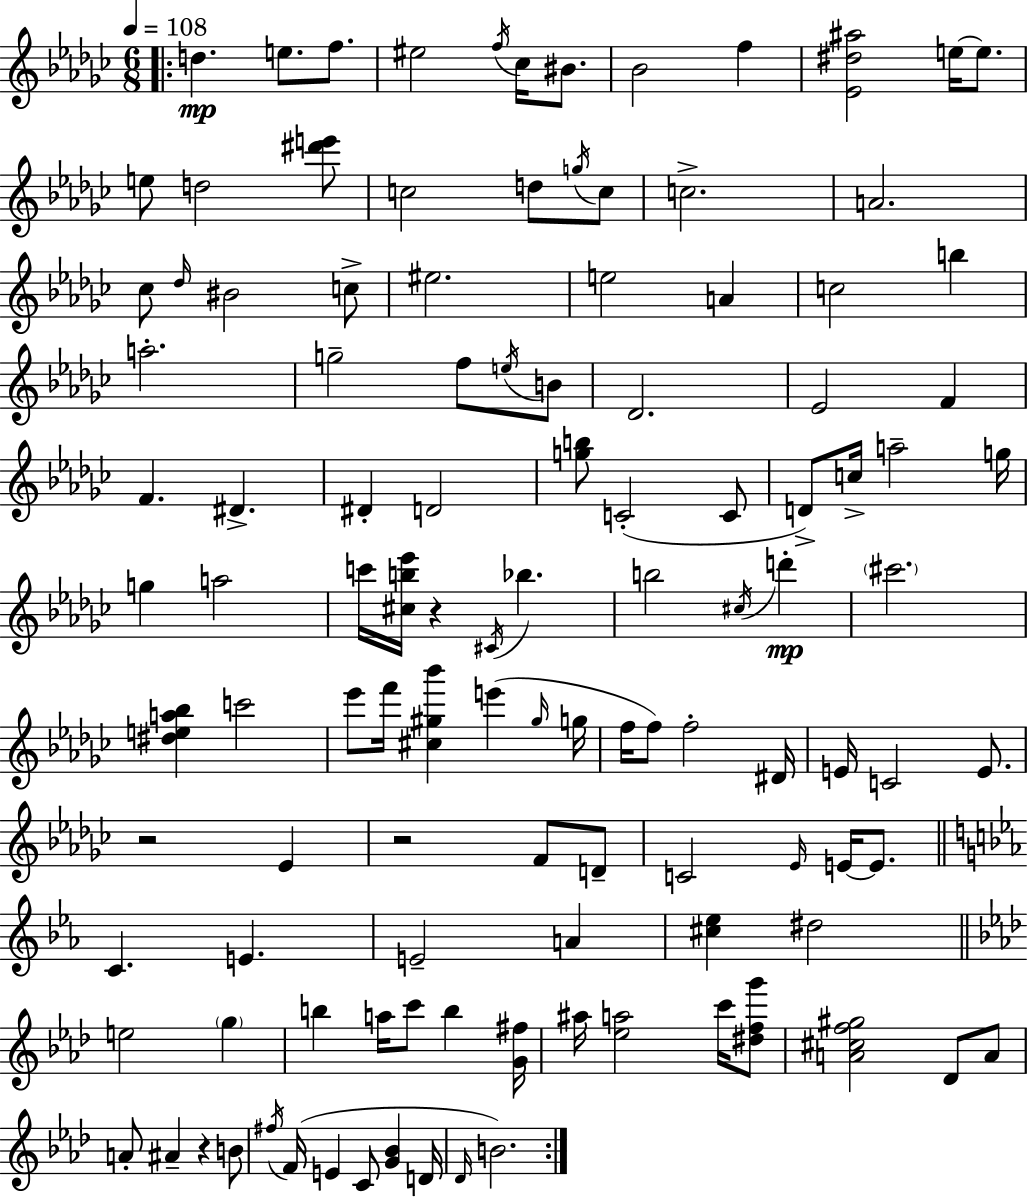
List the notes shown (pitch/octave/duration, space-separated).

D5/q. E5/e. F5/e. E#5/h {F5/s} Cb5/s B#4/e. Bb4/h F5/q [Eb4,D#5,A#5]/h E5/s E5/e. E5/e D5/h [D#6,E6]/e C5/h D5/e {G5/s} C5/e C5/h. A4/h. Cb5/e {Db5/s} B#4/h C5/e E#5/h. E5/h A4/q C5/h B5/q A5/h. G5/h F5/e {E5/s} B4/e Db4/h. Eb4/h F4/q F4/q. D#4/q. D#4/q D4/h [G5,B5]/e C4/h C4/e D4/e C5/s A5/h G5/s G5/q A5/h C6/s [C#5,B5,Eb6]/s R/q {C#4/s} Bb5/q. B5/h {C#5/s} D6/q C#6/h. [D#5,E5,A5,Bb5]/q C6/h Eb6/e F6/s [C#5,G#5,Bb6]/q E6/q {G#5/s} G5/s F5/s F5/e F5/h D#4/s E4/s C4/h E4/e. R/h Eb4/q R/h F4/e D4/e C4/h {Eb4/s} E4/s E4/e. C4/q. E4/q. E4/h A4/q [C#5,Eb5]/q D#5/h E5/h G5/q B5/q A5/s C6/e B5/q [G4,F#5]/s A#5/s [Eb5,A5]/h C6/s [D#5,F5,G6]/e [A4,C#5,F5,G#5]/h Db4/e A4/e A4/e A#4/q R/q B4/e {F#5/s} F4/s E4/q C4/e [G4,Bb4]/q D4/s {Db4/s} B4/h.